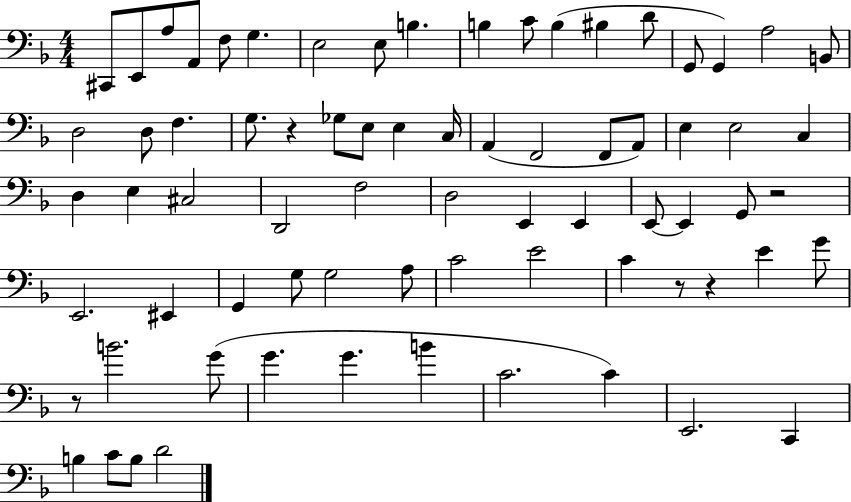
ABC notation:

X:1
T:
M:4/4
L:1/8
K:F clef=bass
^C,, E,, A, A,, F, G,3 | E,4 E, =B,3 | =B,2 C (=B,2 ^B,2 D | G,, G,,2) A,4 =B,, |
D,4 D, F,3 | G,3/2 z2 _G, E, E,2 C,/2 | (A,,2 F,,4 F,, A,,) | E,2 E,4 C,2 |
D,2 E,2 ^C,4 | D,,4 F,4 | D,4 E,,2 E,,2 | E,,- E,,2 G,, z4 |
E,,6 ^E,,2 | G,,2 G, G,4 A, | C4 E4 | C2 z z2 E2 G |
z =B6 (G | G3 G3 =B2 | C6 C2) | E,,6 C,,2 |
=B,2 C =B, D4 |]